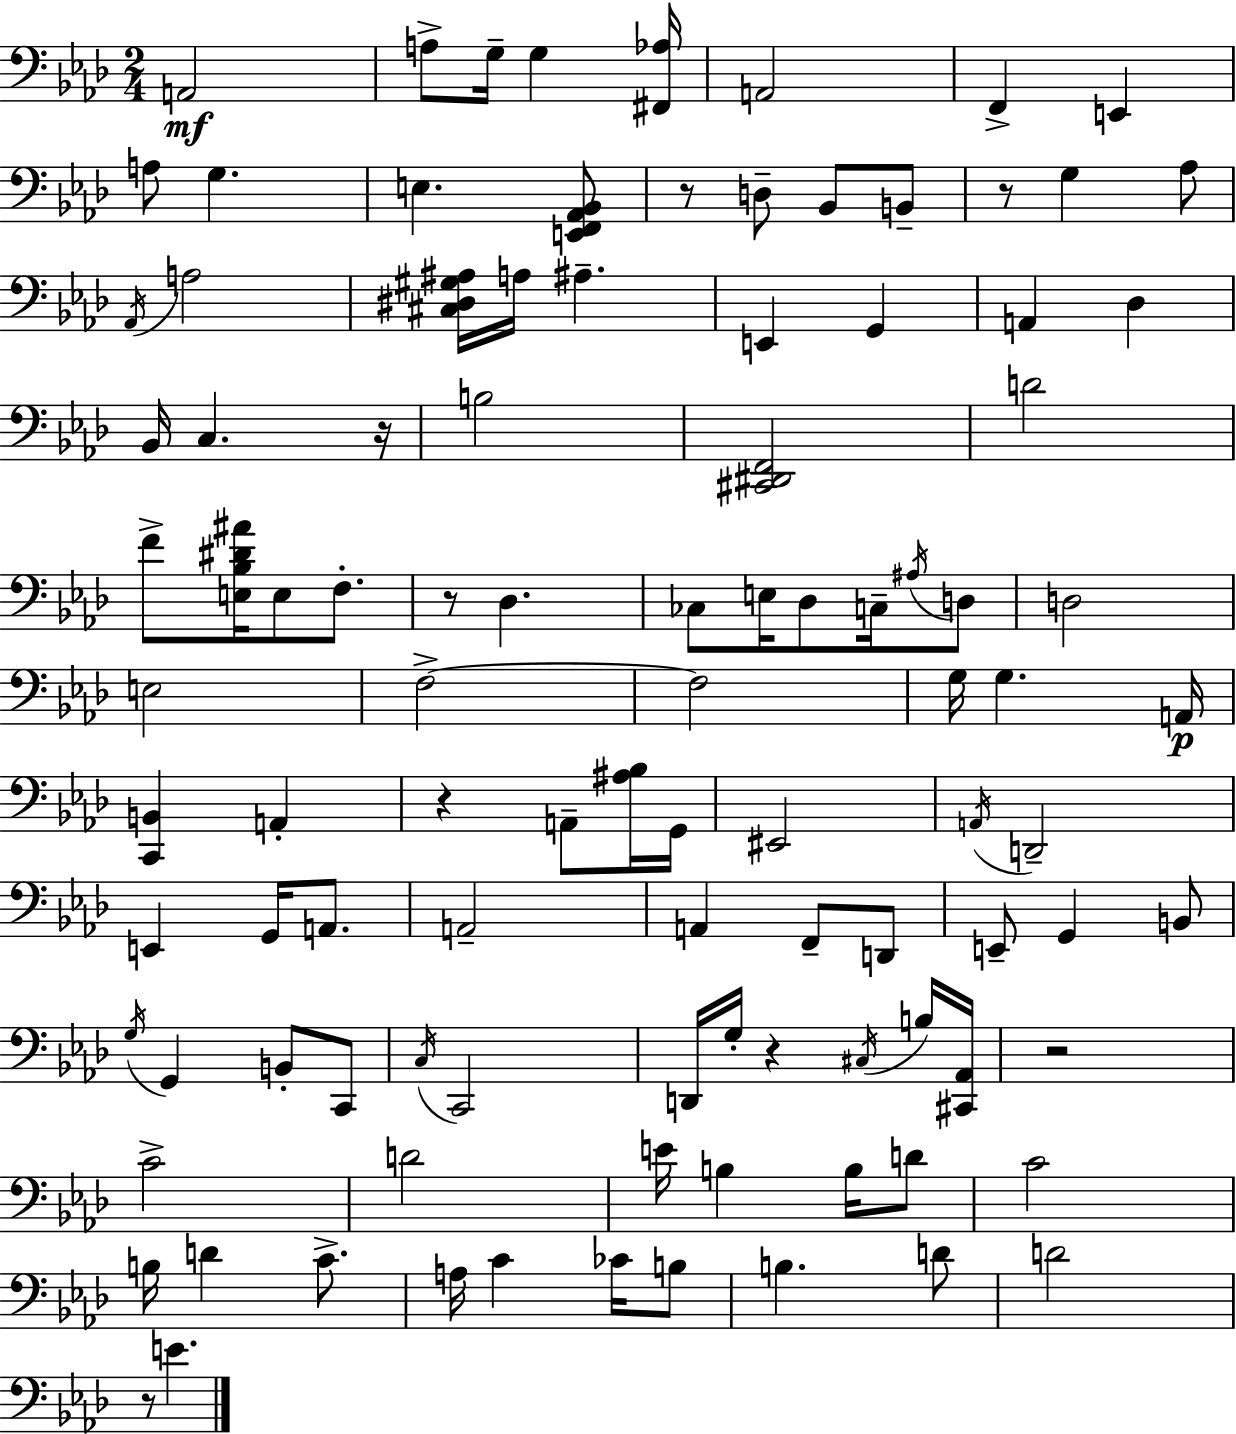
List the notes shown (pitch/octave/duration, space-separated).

A2/h A3/e G3/s G3/q [F#2,Ab3]/s A2/h F2/q E2/q A3/e G3/q. E3/q. [E2,F2,Ab2,Bb2]/e R/e D3/e Bb2/e B2/e R/e G3/q Ab3/e {Ab2/s} A3/h [C#3,D#3,G#3,A#3]/s A3/s A#3/q. E2/q G2/q A2/q Db3/q Bb2/s C3/q. R/s B3/h [C#2,D#2,F2]/h D4/h F4/e [E3,Bb3,D#4,A#4]/s E3/e F3/e. R/e Db3/q. Cb3/e E3/s Db3/e C3/s {A#3/s} D3/e D3/h E3/h F3/h F3/h G3/s G3/q. A2/s [C2,B2]/q A2/q R/q A2/e [A#3,Bb3]/s G2/s E#2/h {A2/s} D2/h E2/q G2/s A2/e. A2/h A2/q F2/e D2/e E2/e G2/q B2/e {G3/s} G2/q B2/e C2/e {C3/s} C2/h D2/s G3/s R/q {C#3/s} B3/s [C#2,Ab2]/s R/h C4/h D4/h E4/s B3/q B3/s D4/e C4/h B3/s D4/q C4/e. A3/s C4/q Cb4/s B3/e B3/q. D4/e D4/h R/e E4/q.